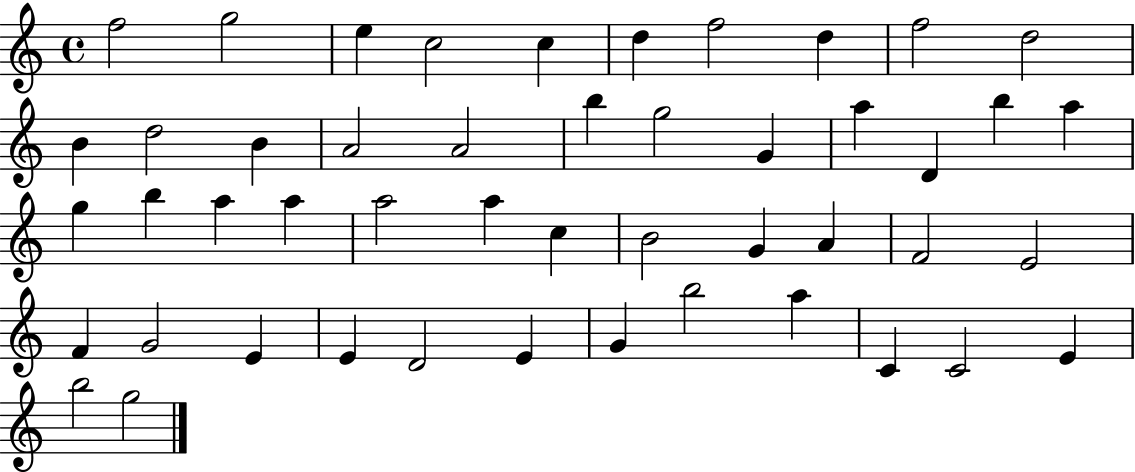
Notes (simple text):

F5/h G5/h E5/q C5/h C5/q D5/q F5/h D5/q F5/h D5/h B4/q D5/h B4/q A4/h A4/h B5/q G5/h G4/q A5/q D4/q B5/q A5/q G5/q B5/q A5/q A5/q A5/h A5/q C5/q B4/h G4/q A4/q F4/h E4/h F4/q G4/h E4/q E4/q D4/h E4/q G4/q B5/h A5/q C4/q C4/h E4/q B5/h G5/h